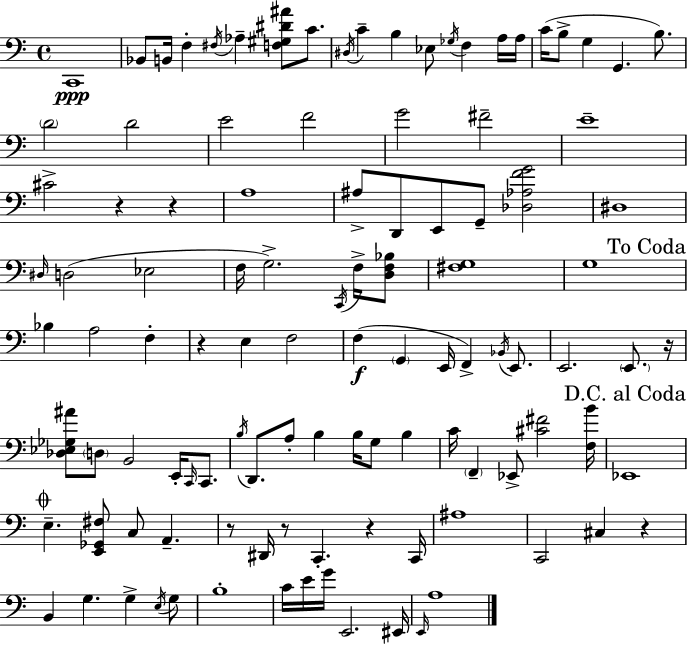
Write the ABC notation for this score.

X:1
T:
M:C
L:1/8
K:Am clef=bass
!ppp!C,,8 | _B,, =B,,/2 .F,2 {/^F,/2} !tenuto!_A,2 [=F,^G,^D^A] C3/2 | {/^D,/2} !tenuto!C2 B,2 _E, {/_G,/2} F,2 A,/2 A,/2 | (C/2 !accent!B, G,2 G,,3 B,3/2) |
D4 D4 | E4 F4 | G4 !tenuto!^F4 | !tenuto!E8 |
!accent!^C4 z2 z2 | A,8 | !accent!^A, D,, E,, !tenuto!G,, [_D,_A,FG]4 | ^D,8 |
{^D,/2} (=D,4 _E,4 | F,/2 !accent!G,6) {/C,,/2} !accent!F,/2 [D,F,_B,] | [^F,G,]8 | G,8 "^To Coda"|
_B,2 A,4 .F,2 | z2 E,2 F,4 | (!f!F,2 G,,2 E,,/2 !accent!F,,2) {/_B,,/2} E,,3/2 | E,,6 E,,3/2 z/2 |
[_D,_E,_G,^A] =D, B,,4 .=E,,/2 {C,,/2} C,,3/2 | {/B,/2} D,,3/2 .A, B,2 B,/2 G, B,2 | C/2 !tenuto!F,,2 !accent!_E,, [^C^F]4 [=F,B]/2 | _E,,8 "^D.C. al Coda"|
!coda!!tenuto!E,3 [E,,_G,,^F,] C, !tenuto!A,,3 | z ^D,,/2 z .C,,3 z2 C,,/2 | ^A,8 | C,,4 ^C,2 z2 |
B,,2 G,3 !accent!G,2 {/E,/2} G, | .B,8 | C/2 E/2 G/2 E,,6 ^E,,/2 | {E,,/2} A,8 |]